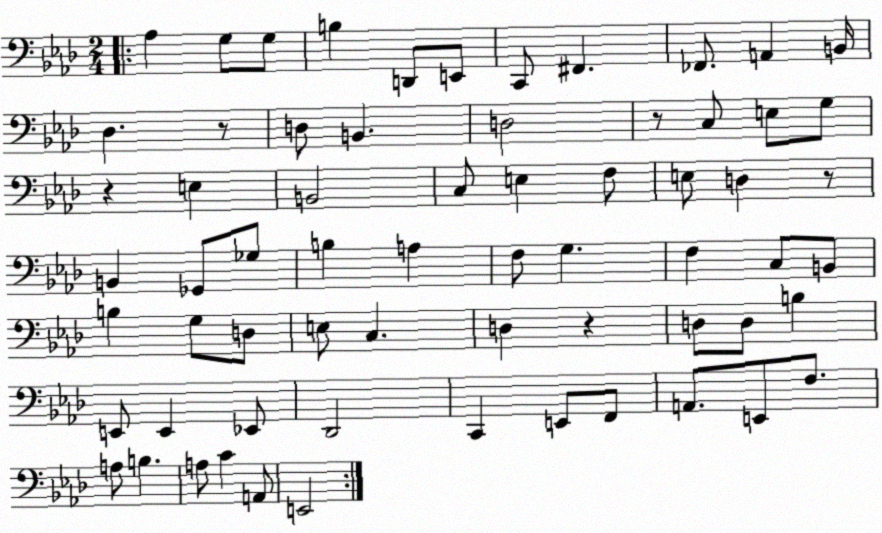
X:1
T:
M:2/4
L:1/8
K:Ab clef=bass
|: A,2 G, G, | =B,2 =D,, =E,, | C,, ^F,,3 | _F,,3/2 =A,,2 =B,,/2 |
D,3 z | =D, =B,,3 | =D,4 | z C, =E, G, |
z2 =E,2 | =B,,4 | C, =E,2 F, | =E, =D,2 z |
=B,,2 _G,, _G, | =B,2 =A,2 | F, G,3 | F,2 C, =B,, |
=B,2 G, =D, | =E, C,3 | =D,2 z2 | =D, =D, =B,2 |
=E,, =E,,2 _E,, | D,,4 | C,,2 =E,, F,, | =A,,3/2 =E,, F,3/2 |
=A, =B,3 | =A, C2 =A,, | =E,,4 :|